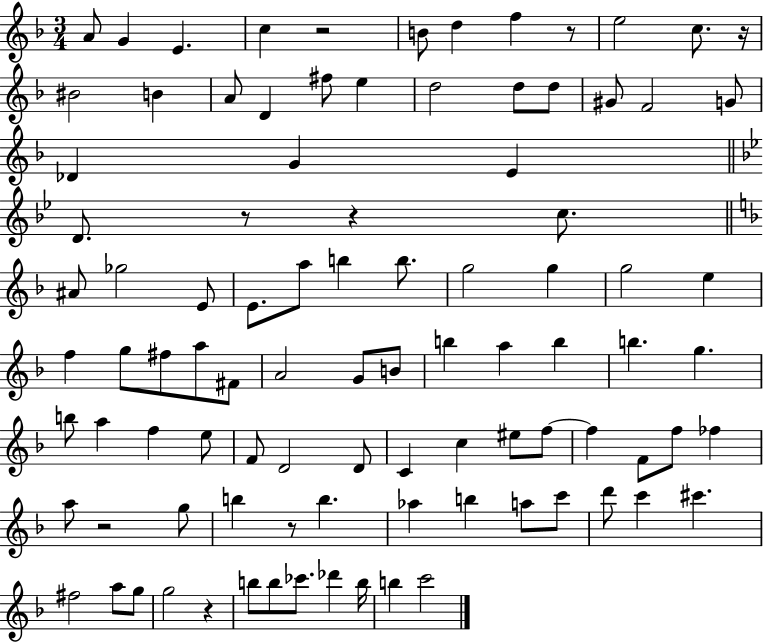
{
  \clef treble
  \numericTimeSignature
  \time 3/4
  \key f \major
  a'8 g'4 e'4. | c''4 r2 | b'8 d''4 f''4 r8 | e''2 c''8. r16 | \break bis'2 b'4 | a'8 d'4 fis''8 e''4 | d''2 d''8 d''8 | gis'8 f'2 g'8 | \break des'4 g'4 e'4 | \bar "||" \break \key bes \major d'8. r8 r4 c''8. | \bar "||" \break \key f \major ais'8 ges''2 e'8 | e'8. a''8 b''4 b''8. | g''2 g''4 | g''2 e''4 | \break f''4 g''8 fis''8 a''8 fis'8 | a'2 g'8 b'8 | b''4 a''4 b''4 | b''4. g''4. | \break b''8 a''4 f''4 e''8 | f'8 d'2 d'8 | c'4 c''4 eis''8 f''8~ | f''4 f'8 f''8 fes''4 | \break a''8 r2 g''8 | b''4 r8 b''4. | aes''4 b''4 a''8 c'''8 | d'''8 c'''4 cis'''4. | \break fis''2 a''8 g''8 | g''2 r4 | b''8 b''8 ces'''8. des'''4 b''16 | b''4 c'''2 | \break \bar "|."
}